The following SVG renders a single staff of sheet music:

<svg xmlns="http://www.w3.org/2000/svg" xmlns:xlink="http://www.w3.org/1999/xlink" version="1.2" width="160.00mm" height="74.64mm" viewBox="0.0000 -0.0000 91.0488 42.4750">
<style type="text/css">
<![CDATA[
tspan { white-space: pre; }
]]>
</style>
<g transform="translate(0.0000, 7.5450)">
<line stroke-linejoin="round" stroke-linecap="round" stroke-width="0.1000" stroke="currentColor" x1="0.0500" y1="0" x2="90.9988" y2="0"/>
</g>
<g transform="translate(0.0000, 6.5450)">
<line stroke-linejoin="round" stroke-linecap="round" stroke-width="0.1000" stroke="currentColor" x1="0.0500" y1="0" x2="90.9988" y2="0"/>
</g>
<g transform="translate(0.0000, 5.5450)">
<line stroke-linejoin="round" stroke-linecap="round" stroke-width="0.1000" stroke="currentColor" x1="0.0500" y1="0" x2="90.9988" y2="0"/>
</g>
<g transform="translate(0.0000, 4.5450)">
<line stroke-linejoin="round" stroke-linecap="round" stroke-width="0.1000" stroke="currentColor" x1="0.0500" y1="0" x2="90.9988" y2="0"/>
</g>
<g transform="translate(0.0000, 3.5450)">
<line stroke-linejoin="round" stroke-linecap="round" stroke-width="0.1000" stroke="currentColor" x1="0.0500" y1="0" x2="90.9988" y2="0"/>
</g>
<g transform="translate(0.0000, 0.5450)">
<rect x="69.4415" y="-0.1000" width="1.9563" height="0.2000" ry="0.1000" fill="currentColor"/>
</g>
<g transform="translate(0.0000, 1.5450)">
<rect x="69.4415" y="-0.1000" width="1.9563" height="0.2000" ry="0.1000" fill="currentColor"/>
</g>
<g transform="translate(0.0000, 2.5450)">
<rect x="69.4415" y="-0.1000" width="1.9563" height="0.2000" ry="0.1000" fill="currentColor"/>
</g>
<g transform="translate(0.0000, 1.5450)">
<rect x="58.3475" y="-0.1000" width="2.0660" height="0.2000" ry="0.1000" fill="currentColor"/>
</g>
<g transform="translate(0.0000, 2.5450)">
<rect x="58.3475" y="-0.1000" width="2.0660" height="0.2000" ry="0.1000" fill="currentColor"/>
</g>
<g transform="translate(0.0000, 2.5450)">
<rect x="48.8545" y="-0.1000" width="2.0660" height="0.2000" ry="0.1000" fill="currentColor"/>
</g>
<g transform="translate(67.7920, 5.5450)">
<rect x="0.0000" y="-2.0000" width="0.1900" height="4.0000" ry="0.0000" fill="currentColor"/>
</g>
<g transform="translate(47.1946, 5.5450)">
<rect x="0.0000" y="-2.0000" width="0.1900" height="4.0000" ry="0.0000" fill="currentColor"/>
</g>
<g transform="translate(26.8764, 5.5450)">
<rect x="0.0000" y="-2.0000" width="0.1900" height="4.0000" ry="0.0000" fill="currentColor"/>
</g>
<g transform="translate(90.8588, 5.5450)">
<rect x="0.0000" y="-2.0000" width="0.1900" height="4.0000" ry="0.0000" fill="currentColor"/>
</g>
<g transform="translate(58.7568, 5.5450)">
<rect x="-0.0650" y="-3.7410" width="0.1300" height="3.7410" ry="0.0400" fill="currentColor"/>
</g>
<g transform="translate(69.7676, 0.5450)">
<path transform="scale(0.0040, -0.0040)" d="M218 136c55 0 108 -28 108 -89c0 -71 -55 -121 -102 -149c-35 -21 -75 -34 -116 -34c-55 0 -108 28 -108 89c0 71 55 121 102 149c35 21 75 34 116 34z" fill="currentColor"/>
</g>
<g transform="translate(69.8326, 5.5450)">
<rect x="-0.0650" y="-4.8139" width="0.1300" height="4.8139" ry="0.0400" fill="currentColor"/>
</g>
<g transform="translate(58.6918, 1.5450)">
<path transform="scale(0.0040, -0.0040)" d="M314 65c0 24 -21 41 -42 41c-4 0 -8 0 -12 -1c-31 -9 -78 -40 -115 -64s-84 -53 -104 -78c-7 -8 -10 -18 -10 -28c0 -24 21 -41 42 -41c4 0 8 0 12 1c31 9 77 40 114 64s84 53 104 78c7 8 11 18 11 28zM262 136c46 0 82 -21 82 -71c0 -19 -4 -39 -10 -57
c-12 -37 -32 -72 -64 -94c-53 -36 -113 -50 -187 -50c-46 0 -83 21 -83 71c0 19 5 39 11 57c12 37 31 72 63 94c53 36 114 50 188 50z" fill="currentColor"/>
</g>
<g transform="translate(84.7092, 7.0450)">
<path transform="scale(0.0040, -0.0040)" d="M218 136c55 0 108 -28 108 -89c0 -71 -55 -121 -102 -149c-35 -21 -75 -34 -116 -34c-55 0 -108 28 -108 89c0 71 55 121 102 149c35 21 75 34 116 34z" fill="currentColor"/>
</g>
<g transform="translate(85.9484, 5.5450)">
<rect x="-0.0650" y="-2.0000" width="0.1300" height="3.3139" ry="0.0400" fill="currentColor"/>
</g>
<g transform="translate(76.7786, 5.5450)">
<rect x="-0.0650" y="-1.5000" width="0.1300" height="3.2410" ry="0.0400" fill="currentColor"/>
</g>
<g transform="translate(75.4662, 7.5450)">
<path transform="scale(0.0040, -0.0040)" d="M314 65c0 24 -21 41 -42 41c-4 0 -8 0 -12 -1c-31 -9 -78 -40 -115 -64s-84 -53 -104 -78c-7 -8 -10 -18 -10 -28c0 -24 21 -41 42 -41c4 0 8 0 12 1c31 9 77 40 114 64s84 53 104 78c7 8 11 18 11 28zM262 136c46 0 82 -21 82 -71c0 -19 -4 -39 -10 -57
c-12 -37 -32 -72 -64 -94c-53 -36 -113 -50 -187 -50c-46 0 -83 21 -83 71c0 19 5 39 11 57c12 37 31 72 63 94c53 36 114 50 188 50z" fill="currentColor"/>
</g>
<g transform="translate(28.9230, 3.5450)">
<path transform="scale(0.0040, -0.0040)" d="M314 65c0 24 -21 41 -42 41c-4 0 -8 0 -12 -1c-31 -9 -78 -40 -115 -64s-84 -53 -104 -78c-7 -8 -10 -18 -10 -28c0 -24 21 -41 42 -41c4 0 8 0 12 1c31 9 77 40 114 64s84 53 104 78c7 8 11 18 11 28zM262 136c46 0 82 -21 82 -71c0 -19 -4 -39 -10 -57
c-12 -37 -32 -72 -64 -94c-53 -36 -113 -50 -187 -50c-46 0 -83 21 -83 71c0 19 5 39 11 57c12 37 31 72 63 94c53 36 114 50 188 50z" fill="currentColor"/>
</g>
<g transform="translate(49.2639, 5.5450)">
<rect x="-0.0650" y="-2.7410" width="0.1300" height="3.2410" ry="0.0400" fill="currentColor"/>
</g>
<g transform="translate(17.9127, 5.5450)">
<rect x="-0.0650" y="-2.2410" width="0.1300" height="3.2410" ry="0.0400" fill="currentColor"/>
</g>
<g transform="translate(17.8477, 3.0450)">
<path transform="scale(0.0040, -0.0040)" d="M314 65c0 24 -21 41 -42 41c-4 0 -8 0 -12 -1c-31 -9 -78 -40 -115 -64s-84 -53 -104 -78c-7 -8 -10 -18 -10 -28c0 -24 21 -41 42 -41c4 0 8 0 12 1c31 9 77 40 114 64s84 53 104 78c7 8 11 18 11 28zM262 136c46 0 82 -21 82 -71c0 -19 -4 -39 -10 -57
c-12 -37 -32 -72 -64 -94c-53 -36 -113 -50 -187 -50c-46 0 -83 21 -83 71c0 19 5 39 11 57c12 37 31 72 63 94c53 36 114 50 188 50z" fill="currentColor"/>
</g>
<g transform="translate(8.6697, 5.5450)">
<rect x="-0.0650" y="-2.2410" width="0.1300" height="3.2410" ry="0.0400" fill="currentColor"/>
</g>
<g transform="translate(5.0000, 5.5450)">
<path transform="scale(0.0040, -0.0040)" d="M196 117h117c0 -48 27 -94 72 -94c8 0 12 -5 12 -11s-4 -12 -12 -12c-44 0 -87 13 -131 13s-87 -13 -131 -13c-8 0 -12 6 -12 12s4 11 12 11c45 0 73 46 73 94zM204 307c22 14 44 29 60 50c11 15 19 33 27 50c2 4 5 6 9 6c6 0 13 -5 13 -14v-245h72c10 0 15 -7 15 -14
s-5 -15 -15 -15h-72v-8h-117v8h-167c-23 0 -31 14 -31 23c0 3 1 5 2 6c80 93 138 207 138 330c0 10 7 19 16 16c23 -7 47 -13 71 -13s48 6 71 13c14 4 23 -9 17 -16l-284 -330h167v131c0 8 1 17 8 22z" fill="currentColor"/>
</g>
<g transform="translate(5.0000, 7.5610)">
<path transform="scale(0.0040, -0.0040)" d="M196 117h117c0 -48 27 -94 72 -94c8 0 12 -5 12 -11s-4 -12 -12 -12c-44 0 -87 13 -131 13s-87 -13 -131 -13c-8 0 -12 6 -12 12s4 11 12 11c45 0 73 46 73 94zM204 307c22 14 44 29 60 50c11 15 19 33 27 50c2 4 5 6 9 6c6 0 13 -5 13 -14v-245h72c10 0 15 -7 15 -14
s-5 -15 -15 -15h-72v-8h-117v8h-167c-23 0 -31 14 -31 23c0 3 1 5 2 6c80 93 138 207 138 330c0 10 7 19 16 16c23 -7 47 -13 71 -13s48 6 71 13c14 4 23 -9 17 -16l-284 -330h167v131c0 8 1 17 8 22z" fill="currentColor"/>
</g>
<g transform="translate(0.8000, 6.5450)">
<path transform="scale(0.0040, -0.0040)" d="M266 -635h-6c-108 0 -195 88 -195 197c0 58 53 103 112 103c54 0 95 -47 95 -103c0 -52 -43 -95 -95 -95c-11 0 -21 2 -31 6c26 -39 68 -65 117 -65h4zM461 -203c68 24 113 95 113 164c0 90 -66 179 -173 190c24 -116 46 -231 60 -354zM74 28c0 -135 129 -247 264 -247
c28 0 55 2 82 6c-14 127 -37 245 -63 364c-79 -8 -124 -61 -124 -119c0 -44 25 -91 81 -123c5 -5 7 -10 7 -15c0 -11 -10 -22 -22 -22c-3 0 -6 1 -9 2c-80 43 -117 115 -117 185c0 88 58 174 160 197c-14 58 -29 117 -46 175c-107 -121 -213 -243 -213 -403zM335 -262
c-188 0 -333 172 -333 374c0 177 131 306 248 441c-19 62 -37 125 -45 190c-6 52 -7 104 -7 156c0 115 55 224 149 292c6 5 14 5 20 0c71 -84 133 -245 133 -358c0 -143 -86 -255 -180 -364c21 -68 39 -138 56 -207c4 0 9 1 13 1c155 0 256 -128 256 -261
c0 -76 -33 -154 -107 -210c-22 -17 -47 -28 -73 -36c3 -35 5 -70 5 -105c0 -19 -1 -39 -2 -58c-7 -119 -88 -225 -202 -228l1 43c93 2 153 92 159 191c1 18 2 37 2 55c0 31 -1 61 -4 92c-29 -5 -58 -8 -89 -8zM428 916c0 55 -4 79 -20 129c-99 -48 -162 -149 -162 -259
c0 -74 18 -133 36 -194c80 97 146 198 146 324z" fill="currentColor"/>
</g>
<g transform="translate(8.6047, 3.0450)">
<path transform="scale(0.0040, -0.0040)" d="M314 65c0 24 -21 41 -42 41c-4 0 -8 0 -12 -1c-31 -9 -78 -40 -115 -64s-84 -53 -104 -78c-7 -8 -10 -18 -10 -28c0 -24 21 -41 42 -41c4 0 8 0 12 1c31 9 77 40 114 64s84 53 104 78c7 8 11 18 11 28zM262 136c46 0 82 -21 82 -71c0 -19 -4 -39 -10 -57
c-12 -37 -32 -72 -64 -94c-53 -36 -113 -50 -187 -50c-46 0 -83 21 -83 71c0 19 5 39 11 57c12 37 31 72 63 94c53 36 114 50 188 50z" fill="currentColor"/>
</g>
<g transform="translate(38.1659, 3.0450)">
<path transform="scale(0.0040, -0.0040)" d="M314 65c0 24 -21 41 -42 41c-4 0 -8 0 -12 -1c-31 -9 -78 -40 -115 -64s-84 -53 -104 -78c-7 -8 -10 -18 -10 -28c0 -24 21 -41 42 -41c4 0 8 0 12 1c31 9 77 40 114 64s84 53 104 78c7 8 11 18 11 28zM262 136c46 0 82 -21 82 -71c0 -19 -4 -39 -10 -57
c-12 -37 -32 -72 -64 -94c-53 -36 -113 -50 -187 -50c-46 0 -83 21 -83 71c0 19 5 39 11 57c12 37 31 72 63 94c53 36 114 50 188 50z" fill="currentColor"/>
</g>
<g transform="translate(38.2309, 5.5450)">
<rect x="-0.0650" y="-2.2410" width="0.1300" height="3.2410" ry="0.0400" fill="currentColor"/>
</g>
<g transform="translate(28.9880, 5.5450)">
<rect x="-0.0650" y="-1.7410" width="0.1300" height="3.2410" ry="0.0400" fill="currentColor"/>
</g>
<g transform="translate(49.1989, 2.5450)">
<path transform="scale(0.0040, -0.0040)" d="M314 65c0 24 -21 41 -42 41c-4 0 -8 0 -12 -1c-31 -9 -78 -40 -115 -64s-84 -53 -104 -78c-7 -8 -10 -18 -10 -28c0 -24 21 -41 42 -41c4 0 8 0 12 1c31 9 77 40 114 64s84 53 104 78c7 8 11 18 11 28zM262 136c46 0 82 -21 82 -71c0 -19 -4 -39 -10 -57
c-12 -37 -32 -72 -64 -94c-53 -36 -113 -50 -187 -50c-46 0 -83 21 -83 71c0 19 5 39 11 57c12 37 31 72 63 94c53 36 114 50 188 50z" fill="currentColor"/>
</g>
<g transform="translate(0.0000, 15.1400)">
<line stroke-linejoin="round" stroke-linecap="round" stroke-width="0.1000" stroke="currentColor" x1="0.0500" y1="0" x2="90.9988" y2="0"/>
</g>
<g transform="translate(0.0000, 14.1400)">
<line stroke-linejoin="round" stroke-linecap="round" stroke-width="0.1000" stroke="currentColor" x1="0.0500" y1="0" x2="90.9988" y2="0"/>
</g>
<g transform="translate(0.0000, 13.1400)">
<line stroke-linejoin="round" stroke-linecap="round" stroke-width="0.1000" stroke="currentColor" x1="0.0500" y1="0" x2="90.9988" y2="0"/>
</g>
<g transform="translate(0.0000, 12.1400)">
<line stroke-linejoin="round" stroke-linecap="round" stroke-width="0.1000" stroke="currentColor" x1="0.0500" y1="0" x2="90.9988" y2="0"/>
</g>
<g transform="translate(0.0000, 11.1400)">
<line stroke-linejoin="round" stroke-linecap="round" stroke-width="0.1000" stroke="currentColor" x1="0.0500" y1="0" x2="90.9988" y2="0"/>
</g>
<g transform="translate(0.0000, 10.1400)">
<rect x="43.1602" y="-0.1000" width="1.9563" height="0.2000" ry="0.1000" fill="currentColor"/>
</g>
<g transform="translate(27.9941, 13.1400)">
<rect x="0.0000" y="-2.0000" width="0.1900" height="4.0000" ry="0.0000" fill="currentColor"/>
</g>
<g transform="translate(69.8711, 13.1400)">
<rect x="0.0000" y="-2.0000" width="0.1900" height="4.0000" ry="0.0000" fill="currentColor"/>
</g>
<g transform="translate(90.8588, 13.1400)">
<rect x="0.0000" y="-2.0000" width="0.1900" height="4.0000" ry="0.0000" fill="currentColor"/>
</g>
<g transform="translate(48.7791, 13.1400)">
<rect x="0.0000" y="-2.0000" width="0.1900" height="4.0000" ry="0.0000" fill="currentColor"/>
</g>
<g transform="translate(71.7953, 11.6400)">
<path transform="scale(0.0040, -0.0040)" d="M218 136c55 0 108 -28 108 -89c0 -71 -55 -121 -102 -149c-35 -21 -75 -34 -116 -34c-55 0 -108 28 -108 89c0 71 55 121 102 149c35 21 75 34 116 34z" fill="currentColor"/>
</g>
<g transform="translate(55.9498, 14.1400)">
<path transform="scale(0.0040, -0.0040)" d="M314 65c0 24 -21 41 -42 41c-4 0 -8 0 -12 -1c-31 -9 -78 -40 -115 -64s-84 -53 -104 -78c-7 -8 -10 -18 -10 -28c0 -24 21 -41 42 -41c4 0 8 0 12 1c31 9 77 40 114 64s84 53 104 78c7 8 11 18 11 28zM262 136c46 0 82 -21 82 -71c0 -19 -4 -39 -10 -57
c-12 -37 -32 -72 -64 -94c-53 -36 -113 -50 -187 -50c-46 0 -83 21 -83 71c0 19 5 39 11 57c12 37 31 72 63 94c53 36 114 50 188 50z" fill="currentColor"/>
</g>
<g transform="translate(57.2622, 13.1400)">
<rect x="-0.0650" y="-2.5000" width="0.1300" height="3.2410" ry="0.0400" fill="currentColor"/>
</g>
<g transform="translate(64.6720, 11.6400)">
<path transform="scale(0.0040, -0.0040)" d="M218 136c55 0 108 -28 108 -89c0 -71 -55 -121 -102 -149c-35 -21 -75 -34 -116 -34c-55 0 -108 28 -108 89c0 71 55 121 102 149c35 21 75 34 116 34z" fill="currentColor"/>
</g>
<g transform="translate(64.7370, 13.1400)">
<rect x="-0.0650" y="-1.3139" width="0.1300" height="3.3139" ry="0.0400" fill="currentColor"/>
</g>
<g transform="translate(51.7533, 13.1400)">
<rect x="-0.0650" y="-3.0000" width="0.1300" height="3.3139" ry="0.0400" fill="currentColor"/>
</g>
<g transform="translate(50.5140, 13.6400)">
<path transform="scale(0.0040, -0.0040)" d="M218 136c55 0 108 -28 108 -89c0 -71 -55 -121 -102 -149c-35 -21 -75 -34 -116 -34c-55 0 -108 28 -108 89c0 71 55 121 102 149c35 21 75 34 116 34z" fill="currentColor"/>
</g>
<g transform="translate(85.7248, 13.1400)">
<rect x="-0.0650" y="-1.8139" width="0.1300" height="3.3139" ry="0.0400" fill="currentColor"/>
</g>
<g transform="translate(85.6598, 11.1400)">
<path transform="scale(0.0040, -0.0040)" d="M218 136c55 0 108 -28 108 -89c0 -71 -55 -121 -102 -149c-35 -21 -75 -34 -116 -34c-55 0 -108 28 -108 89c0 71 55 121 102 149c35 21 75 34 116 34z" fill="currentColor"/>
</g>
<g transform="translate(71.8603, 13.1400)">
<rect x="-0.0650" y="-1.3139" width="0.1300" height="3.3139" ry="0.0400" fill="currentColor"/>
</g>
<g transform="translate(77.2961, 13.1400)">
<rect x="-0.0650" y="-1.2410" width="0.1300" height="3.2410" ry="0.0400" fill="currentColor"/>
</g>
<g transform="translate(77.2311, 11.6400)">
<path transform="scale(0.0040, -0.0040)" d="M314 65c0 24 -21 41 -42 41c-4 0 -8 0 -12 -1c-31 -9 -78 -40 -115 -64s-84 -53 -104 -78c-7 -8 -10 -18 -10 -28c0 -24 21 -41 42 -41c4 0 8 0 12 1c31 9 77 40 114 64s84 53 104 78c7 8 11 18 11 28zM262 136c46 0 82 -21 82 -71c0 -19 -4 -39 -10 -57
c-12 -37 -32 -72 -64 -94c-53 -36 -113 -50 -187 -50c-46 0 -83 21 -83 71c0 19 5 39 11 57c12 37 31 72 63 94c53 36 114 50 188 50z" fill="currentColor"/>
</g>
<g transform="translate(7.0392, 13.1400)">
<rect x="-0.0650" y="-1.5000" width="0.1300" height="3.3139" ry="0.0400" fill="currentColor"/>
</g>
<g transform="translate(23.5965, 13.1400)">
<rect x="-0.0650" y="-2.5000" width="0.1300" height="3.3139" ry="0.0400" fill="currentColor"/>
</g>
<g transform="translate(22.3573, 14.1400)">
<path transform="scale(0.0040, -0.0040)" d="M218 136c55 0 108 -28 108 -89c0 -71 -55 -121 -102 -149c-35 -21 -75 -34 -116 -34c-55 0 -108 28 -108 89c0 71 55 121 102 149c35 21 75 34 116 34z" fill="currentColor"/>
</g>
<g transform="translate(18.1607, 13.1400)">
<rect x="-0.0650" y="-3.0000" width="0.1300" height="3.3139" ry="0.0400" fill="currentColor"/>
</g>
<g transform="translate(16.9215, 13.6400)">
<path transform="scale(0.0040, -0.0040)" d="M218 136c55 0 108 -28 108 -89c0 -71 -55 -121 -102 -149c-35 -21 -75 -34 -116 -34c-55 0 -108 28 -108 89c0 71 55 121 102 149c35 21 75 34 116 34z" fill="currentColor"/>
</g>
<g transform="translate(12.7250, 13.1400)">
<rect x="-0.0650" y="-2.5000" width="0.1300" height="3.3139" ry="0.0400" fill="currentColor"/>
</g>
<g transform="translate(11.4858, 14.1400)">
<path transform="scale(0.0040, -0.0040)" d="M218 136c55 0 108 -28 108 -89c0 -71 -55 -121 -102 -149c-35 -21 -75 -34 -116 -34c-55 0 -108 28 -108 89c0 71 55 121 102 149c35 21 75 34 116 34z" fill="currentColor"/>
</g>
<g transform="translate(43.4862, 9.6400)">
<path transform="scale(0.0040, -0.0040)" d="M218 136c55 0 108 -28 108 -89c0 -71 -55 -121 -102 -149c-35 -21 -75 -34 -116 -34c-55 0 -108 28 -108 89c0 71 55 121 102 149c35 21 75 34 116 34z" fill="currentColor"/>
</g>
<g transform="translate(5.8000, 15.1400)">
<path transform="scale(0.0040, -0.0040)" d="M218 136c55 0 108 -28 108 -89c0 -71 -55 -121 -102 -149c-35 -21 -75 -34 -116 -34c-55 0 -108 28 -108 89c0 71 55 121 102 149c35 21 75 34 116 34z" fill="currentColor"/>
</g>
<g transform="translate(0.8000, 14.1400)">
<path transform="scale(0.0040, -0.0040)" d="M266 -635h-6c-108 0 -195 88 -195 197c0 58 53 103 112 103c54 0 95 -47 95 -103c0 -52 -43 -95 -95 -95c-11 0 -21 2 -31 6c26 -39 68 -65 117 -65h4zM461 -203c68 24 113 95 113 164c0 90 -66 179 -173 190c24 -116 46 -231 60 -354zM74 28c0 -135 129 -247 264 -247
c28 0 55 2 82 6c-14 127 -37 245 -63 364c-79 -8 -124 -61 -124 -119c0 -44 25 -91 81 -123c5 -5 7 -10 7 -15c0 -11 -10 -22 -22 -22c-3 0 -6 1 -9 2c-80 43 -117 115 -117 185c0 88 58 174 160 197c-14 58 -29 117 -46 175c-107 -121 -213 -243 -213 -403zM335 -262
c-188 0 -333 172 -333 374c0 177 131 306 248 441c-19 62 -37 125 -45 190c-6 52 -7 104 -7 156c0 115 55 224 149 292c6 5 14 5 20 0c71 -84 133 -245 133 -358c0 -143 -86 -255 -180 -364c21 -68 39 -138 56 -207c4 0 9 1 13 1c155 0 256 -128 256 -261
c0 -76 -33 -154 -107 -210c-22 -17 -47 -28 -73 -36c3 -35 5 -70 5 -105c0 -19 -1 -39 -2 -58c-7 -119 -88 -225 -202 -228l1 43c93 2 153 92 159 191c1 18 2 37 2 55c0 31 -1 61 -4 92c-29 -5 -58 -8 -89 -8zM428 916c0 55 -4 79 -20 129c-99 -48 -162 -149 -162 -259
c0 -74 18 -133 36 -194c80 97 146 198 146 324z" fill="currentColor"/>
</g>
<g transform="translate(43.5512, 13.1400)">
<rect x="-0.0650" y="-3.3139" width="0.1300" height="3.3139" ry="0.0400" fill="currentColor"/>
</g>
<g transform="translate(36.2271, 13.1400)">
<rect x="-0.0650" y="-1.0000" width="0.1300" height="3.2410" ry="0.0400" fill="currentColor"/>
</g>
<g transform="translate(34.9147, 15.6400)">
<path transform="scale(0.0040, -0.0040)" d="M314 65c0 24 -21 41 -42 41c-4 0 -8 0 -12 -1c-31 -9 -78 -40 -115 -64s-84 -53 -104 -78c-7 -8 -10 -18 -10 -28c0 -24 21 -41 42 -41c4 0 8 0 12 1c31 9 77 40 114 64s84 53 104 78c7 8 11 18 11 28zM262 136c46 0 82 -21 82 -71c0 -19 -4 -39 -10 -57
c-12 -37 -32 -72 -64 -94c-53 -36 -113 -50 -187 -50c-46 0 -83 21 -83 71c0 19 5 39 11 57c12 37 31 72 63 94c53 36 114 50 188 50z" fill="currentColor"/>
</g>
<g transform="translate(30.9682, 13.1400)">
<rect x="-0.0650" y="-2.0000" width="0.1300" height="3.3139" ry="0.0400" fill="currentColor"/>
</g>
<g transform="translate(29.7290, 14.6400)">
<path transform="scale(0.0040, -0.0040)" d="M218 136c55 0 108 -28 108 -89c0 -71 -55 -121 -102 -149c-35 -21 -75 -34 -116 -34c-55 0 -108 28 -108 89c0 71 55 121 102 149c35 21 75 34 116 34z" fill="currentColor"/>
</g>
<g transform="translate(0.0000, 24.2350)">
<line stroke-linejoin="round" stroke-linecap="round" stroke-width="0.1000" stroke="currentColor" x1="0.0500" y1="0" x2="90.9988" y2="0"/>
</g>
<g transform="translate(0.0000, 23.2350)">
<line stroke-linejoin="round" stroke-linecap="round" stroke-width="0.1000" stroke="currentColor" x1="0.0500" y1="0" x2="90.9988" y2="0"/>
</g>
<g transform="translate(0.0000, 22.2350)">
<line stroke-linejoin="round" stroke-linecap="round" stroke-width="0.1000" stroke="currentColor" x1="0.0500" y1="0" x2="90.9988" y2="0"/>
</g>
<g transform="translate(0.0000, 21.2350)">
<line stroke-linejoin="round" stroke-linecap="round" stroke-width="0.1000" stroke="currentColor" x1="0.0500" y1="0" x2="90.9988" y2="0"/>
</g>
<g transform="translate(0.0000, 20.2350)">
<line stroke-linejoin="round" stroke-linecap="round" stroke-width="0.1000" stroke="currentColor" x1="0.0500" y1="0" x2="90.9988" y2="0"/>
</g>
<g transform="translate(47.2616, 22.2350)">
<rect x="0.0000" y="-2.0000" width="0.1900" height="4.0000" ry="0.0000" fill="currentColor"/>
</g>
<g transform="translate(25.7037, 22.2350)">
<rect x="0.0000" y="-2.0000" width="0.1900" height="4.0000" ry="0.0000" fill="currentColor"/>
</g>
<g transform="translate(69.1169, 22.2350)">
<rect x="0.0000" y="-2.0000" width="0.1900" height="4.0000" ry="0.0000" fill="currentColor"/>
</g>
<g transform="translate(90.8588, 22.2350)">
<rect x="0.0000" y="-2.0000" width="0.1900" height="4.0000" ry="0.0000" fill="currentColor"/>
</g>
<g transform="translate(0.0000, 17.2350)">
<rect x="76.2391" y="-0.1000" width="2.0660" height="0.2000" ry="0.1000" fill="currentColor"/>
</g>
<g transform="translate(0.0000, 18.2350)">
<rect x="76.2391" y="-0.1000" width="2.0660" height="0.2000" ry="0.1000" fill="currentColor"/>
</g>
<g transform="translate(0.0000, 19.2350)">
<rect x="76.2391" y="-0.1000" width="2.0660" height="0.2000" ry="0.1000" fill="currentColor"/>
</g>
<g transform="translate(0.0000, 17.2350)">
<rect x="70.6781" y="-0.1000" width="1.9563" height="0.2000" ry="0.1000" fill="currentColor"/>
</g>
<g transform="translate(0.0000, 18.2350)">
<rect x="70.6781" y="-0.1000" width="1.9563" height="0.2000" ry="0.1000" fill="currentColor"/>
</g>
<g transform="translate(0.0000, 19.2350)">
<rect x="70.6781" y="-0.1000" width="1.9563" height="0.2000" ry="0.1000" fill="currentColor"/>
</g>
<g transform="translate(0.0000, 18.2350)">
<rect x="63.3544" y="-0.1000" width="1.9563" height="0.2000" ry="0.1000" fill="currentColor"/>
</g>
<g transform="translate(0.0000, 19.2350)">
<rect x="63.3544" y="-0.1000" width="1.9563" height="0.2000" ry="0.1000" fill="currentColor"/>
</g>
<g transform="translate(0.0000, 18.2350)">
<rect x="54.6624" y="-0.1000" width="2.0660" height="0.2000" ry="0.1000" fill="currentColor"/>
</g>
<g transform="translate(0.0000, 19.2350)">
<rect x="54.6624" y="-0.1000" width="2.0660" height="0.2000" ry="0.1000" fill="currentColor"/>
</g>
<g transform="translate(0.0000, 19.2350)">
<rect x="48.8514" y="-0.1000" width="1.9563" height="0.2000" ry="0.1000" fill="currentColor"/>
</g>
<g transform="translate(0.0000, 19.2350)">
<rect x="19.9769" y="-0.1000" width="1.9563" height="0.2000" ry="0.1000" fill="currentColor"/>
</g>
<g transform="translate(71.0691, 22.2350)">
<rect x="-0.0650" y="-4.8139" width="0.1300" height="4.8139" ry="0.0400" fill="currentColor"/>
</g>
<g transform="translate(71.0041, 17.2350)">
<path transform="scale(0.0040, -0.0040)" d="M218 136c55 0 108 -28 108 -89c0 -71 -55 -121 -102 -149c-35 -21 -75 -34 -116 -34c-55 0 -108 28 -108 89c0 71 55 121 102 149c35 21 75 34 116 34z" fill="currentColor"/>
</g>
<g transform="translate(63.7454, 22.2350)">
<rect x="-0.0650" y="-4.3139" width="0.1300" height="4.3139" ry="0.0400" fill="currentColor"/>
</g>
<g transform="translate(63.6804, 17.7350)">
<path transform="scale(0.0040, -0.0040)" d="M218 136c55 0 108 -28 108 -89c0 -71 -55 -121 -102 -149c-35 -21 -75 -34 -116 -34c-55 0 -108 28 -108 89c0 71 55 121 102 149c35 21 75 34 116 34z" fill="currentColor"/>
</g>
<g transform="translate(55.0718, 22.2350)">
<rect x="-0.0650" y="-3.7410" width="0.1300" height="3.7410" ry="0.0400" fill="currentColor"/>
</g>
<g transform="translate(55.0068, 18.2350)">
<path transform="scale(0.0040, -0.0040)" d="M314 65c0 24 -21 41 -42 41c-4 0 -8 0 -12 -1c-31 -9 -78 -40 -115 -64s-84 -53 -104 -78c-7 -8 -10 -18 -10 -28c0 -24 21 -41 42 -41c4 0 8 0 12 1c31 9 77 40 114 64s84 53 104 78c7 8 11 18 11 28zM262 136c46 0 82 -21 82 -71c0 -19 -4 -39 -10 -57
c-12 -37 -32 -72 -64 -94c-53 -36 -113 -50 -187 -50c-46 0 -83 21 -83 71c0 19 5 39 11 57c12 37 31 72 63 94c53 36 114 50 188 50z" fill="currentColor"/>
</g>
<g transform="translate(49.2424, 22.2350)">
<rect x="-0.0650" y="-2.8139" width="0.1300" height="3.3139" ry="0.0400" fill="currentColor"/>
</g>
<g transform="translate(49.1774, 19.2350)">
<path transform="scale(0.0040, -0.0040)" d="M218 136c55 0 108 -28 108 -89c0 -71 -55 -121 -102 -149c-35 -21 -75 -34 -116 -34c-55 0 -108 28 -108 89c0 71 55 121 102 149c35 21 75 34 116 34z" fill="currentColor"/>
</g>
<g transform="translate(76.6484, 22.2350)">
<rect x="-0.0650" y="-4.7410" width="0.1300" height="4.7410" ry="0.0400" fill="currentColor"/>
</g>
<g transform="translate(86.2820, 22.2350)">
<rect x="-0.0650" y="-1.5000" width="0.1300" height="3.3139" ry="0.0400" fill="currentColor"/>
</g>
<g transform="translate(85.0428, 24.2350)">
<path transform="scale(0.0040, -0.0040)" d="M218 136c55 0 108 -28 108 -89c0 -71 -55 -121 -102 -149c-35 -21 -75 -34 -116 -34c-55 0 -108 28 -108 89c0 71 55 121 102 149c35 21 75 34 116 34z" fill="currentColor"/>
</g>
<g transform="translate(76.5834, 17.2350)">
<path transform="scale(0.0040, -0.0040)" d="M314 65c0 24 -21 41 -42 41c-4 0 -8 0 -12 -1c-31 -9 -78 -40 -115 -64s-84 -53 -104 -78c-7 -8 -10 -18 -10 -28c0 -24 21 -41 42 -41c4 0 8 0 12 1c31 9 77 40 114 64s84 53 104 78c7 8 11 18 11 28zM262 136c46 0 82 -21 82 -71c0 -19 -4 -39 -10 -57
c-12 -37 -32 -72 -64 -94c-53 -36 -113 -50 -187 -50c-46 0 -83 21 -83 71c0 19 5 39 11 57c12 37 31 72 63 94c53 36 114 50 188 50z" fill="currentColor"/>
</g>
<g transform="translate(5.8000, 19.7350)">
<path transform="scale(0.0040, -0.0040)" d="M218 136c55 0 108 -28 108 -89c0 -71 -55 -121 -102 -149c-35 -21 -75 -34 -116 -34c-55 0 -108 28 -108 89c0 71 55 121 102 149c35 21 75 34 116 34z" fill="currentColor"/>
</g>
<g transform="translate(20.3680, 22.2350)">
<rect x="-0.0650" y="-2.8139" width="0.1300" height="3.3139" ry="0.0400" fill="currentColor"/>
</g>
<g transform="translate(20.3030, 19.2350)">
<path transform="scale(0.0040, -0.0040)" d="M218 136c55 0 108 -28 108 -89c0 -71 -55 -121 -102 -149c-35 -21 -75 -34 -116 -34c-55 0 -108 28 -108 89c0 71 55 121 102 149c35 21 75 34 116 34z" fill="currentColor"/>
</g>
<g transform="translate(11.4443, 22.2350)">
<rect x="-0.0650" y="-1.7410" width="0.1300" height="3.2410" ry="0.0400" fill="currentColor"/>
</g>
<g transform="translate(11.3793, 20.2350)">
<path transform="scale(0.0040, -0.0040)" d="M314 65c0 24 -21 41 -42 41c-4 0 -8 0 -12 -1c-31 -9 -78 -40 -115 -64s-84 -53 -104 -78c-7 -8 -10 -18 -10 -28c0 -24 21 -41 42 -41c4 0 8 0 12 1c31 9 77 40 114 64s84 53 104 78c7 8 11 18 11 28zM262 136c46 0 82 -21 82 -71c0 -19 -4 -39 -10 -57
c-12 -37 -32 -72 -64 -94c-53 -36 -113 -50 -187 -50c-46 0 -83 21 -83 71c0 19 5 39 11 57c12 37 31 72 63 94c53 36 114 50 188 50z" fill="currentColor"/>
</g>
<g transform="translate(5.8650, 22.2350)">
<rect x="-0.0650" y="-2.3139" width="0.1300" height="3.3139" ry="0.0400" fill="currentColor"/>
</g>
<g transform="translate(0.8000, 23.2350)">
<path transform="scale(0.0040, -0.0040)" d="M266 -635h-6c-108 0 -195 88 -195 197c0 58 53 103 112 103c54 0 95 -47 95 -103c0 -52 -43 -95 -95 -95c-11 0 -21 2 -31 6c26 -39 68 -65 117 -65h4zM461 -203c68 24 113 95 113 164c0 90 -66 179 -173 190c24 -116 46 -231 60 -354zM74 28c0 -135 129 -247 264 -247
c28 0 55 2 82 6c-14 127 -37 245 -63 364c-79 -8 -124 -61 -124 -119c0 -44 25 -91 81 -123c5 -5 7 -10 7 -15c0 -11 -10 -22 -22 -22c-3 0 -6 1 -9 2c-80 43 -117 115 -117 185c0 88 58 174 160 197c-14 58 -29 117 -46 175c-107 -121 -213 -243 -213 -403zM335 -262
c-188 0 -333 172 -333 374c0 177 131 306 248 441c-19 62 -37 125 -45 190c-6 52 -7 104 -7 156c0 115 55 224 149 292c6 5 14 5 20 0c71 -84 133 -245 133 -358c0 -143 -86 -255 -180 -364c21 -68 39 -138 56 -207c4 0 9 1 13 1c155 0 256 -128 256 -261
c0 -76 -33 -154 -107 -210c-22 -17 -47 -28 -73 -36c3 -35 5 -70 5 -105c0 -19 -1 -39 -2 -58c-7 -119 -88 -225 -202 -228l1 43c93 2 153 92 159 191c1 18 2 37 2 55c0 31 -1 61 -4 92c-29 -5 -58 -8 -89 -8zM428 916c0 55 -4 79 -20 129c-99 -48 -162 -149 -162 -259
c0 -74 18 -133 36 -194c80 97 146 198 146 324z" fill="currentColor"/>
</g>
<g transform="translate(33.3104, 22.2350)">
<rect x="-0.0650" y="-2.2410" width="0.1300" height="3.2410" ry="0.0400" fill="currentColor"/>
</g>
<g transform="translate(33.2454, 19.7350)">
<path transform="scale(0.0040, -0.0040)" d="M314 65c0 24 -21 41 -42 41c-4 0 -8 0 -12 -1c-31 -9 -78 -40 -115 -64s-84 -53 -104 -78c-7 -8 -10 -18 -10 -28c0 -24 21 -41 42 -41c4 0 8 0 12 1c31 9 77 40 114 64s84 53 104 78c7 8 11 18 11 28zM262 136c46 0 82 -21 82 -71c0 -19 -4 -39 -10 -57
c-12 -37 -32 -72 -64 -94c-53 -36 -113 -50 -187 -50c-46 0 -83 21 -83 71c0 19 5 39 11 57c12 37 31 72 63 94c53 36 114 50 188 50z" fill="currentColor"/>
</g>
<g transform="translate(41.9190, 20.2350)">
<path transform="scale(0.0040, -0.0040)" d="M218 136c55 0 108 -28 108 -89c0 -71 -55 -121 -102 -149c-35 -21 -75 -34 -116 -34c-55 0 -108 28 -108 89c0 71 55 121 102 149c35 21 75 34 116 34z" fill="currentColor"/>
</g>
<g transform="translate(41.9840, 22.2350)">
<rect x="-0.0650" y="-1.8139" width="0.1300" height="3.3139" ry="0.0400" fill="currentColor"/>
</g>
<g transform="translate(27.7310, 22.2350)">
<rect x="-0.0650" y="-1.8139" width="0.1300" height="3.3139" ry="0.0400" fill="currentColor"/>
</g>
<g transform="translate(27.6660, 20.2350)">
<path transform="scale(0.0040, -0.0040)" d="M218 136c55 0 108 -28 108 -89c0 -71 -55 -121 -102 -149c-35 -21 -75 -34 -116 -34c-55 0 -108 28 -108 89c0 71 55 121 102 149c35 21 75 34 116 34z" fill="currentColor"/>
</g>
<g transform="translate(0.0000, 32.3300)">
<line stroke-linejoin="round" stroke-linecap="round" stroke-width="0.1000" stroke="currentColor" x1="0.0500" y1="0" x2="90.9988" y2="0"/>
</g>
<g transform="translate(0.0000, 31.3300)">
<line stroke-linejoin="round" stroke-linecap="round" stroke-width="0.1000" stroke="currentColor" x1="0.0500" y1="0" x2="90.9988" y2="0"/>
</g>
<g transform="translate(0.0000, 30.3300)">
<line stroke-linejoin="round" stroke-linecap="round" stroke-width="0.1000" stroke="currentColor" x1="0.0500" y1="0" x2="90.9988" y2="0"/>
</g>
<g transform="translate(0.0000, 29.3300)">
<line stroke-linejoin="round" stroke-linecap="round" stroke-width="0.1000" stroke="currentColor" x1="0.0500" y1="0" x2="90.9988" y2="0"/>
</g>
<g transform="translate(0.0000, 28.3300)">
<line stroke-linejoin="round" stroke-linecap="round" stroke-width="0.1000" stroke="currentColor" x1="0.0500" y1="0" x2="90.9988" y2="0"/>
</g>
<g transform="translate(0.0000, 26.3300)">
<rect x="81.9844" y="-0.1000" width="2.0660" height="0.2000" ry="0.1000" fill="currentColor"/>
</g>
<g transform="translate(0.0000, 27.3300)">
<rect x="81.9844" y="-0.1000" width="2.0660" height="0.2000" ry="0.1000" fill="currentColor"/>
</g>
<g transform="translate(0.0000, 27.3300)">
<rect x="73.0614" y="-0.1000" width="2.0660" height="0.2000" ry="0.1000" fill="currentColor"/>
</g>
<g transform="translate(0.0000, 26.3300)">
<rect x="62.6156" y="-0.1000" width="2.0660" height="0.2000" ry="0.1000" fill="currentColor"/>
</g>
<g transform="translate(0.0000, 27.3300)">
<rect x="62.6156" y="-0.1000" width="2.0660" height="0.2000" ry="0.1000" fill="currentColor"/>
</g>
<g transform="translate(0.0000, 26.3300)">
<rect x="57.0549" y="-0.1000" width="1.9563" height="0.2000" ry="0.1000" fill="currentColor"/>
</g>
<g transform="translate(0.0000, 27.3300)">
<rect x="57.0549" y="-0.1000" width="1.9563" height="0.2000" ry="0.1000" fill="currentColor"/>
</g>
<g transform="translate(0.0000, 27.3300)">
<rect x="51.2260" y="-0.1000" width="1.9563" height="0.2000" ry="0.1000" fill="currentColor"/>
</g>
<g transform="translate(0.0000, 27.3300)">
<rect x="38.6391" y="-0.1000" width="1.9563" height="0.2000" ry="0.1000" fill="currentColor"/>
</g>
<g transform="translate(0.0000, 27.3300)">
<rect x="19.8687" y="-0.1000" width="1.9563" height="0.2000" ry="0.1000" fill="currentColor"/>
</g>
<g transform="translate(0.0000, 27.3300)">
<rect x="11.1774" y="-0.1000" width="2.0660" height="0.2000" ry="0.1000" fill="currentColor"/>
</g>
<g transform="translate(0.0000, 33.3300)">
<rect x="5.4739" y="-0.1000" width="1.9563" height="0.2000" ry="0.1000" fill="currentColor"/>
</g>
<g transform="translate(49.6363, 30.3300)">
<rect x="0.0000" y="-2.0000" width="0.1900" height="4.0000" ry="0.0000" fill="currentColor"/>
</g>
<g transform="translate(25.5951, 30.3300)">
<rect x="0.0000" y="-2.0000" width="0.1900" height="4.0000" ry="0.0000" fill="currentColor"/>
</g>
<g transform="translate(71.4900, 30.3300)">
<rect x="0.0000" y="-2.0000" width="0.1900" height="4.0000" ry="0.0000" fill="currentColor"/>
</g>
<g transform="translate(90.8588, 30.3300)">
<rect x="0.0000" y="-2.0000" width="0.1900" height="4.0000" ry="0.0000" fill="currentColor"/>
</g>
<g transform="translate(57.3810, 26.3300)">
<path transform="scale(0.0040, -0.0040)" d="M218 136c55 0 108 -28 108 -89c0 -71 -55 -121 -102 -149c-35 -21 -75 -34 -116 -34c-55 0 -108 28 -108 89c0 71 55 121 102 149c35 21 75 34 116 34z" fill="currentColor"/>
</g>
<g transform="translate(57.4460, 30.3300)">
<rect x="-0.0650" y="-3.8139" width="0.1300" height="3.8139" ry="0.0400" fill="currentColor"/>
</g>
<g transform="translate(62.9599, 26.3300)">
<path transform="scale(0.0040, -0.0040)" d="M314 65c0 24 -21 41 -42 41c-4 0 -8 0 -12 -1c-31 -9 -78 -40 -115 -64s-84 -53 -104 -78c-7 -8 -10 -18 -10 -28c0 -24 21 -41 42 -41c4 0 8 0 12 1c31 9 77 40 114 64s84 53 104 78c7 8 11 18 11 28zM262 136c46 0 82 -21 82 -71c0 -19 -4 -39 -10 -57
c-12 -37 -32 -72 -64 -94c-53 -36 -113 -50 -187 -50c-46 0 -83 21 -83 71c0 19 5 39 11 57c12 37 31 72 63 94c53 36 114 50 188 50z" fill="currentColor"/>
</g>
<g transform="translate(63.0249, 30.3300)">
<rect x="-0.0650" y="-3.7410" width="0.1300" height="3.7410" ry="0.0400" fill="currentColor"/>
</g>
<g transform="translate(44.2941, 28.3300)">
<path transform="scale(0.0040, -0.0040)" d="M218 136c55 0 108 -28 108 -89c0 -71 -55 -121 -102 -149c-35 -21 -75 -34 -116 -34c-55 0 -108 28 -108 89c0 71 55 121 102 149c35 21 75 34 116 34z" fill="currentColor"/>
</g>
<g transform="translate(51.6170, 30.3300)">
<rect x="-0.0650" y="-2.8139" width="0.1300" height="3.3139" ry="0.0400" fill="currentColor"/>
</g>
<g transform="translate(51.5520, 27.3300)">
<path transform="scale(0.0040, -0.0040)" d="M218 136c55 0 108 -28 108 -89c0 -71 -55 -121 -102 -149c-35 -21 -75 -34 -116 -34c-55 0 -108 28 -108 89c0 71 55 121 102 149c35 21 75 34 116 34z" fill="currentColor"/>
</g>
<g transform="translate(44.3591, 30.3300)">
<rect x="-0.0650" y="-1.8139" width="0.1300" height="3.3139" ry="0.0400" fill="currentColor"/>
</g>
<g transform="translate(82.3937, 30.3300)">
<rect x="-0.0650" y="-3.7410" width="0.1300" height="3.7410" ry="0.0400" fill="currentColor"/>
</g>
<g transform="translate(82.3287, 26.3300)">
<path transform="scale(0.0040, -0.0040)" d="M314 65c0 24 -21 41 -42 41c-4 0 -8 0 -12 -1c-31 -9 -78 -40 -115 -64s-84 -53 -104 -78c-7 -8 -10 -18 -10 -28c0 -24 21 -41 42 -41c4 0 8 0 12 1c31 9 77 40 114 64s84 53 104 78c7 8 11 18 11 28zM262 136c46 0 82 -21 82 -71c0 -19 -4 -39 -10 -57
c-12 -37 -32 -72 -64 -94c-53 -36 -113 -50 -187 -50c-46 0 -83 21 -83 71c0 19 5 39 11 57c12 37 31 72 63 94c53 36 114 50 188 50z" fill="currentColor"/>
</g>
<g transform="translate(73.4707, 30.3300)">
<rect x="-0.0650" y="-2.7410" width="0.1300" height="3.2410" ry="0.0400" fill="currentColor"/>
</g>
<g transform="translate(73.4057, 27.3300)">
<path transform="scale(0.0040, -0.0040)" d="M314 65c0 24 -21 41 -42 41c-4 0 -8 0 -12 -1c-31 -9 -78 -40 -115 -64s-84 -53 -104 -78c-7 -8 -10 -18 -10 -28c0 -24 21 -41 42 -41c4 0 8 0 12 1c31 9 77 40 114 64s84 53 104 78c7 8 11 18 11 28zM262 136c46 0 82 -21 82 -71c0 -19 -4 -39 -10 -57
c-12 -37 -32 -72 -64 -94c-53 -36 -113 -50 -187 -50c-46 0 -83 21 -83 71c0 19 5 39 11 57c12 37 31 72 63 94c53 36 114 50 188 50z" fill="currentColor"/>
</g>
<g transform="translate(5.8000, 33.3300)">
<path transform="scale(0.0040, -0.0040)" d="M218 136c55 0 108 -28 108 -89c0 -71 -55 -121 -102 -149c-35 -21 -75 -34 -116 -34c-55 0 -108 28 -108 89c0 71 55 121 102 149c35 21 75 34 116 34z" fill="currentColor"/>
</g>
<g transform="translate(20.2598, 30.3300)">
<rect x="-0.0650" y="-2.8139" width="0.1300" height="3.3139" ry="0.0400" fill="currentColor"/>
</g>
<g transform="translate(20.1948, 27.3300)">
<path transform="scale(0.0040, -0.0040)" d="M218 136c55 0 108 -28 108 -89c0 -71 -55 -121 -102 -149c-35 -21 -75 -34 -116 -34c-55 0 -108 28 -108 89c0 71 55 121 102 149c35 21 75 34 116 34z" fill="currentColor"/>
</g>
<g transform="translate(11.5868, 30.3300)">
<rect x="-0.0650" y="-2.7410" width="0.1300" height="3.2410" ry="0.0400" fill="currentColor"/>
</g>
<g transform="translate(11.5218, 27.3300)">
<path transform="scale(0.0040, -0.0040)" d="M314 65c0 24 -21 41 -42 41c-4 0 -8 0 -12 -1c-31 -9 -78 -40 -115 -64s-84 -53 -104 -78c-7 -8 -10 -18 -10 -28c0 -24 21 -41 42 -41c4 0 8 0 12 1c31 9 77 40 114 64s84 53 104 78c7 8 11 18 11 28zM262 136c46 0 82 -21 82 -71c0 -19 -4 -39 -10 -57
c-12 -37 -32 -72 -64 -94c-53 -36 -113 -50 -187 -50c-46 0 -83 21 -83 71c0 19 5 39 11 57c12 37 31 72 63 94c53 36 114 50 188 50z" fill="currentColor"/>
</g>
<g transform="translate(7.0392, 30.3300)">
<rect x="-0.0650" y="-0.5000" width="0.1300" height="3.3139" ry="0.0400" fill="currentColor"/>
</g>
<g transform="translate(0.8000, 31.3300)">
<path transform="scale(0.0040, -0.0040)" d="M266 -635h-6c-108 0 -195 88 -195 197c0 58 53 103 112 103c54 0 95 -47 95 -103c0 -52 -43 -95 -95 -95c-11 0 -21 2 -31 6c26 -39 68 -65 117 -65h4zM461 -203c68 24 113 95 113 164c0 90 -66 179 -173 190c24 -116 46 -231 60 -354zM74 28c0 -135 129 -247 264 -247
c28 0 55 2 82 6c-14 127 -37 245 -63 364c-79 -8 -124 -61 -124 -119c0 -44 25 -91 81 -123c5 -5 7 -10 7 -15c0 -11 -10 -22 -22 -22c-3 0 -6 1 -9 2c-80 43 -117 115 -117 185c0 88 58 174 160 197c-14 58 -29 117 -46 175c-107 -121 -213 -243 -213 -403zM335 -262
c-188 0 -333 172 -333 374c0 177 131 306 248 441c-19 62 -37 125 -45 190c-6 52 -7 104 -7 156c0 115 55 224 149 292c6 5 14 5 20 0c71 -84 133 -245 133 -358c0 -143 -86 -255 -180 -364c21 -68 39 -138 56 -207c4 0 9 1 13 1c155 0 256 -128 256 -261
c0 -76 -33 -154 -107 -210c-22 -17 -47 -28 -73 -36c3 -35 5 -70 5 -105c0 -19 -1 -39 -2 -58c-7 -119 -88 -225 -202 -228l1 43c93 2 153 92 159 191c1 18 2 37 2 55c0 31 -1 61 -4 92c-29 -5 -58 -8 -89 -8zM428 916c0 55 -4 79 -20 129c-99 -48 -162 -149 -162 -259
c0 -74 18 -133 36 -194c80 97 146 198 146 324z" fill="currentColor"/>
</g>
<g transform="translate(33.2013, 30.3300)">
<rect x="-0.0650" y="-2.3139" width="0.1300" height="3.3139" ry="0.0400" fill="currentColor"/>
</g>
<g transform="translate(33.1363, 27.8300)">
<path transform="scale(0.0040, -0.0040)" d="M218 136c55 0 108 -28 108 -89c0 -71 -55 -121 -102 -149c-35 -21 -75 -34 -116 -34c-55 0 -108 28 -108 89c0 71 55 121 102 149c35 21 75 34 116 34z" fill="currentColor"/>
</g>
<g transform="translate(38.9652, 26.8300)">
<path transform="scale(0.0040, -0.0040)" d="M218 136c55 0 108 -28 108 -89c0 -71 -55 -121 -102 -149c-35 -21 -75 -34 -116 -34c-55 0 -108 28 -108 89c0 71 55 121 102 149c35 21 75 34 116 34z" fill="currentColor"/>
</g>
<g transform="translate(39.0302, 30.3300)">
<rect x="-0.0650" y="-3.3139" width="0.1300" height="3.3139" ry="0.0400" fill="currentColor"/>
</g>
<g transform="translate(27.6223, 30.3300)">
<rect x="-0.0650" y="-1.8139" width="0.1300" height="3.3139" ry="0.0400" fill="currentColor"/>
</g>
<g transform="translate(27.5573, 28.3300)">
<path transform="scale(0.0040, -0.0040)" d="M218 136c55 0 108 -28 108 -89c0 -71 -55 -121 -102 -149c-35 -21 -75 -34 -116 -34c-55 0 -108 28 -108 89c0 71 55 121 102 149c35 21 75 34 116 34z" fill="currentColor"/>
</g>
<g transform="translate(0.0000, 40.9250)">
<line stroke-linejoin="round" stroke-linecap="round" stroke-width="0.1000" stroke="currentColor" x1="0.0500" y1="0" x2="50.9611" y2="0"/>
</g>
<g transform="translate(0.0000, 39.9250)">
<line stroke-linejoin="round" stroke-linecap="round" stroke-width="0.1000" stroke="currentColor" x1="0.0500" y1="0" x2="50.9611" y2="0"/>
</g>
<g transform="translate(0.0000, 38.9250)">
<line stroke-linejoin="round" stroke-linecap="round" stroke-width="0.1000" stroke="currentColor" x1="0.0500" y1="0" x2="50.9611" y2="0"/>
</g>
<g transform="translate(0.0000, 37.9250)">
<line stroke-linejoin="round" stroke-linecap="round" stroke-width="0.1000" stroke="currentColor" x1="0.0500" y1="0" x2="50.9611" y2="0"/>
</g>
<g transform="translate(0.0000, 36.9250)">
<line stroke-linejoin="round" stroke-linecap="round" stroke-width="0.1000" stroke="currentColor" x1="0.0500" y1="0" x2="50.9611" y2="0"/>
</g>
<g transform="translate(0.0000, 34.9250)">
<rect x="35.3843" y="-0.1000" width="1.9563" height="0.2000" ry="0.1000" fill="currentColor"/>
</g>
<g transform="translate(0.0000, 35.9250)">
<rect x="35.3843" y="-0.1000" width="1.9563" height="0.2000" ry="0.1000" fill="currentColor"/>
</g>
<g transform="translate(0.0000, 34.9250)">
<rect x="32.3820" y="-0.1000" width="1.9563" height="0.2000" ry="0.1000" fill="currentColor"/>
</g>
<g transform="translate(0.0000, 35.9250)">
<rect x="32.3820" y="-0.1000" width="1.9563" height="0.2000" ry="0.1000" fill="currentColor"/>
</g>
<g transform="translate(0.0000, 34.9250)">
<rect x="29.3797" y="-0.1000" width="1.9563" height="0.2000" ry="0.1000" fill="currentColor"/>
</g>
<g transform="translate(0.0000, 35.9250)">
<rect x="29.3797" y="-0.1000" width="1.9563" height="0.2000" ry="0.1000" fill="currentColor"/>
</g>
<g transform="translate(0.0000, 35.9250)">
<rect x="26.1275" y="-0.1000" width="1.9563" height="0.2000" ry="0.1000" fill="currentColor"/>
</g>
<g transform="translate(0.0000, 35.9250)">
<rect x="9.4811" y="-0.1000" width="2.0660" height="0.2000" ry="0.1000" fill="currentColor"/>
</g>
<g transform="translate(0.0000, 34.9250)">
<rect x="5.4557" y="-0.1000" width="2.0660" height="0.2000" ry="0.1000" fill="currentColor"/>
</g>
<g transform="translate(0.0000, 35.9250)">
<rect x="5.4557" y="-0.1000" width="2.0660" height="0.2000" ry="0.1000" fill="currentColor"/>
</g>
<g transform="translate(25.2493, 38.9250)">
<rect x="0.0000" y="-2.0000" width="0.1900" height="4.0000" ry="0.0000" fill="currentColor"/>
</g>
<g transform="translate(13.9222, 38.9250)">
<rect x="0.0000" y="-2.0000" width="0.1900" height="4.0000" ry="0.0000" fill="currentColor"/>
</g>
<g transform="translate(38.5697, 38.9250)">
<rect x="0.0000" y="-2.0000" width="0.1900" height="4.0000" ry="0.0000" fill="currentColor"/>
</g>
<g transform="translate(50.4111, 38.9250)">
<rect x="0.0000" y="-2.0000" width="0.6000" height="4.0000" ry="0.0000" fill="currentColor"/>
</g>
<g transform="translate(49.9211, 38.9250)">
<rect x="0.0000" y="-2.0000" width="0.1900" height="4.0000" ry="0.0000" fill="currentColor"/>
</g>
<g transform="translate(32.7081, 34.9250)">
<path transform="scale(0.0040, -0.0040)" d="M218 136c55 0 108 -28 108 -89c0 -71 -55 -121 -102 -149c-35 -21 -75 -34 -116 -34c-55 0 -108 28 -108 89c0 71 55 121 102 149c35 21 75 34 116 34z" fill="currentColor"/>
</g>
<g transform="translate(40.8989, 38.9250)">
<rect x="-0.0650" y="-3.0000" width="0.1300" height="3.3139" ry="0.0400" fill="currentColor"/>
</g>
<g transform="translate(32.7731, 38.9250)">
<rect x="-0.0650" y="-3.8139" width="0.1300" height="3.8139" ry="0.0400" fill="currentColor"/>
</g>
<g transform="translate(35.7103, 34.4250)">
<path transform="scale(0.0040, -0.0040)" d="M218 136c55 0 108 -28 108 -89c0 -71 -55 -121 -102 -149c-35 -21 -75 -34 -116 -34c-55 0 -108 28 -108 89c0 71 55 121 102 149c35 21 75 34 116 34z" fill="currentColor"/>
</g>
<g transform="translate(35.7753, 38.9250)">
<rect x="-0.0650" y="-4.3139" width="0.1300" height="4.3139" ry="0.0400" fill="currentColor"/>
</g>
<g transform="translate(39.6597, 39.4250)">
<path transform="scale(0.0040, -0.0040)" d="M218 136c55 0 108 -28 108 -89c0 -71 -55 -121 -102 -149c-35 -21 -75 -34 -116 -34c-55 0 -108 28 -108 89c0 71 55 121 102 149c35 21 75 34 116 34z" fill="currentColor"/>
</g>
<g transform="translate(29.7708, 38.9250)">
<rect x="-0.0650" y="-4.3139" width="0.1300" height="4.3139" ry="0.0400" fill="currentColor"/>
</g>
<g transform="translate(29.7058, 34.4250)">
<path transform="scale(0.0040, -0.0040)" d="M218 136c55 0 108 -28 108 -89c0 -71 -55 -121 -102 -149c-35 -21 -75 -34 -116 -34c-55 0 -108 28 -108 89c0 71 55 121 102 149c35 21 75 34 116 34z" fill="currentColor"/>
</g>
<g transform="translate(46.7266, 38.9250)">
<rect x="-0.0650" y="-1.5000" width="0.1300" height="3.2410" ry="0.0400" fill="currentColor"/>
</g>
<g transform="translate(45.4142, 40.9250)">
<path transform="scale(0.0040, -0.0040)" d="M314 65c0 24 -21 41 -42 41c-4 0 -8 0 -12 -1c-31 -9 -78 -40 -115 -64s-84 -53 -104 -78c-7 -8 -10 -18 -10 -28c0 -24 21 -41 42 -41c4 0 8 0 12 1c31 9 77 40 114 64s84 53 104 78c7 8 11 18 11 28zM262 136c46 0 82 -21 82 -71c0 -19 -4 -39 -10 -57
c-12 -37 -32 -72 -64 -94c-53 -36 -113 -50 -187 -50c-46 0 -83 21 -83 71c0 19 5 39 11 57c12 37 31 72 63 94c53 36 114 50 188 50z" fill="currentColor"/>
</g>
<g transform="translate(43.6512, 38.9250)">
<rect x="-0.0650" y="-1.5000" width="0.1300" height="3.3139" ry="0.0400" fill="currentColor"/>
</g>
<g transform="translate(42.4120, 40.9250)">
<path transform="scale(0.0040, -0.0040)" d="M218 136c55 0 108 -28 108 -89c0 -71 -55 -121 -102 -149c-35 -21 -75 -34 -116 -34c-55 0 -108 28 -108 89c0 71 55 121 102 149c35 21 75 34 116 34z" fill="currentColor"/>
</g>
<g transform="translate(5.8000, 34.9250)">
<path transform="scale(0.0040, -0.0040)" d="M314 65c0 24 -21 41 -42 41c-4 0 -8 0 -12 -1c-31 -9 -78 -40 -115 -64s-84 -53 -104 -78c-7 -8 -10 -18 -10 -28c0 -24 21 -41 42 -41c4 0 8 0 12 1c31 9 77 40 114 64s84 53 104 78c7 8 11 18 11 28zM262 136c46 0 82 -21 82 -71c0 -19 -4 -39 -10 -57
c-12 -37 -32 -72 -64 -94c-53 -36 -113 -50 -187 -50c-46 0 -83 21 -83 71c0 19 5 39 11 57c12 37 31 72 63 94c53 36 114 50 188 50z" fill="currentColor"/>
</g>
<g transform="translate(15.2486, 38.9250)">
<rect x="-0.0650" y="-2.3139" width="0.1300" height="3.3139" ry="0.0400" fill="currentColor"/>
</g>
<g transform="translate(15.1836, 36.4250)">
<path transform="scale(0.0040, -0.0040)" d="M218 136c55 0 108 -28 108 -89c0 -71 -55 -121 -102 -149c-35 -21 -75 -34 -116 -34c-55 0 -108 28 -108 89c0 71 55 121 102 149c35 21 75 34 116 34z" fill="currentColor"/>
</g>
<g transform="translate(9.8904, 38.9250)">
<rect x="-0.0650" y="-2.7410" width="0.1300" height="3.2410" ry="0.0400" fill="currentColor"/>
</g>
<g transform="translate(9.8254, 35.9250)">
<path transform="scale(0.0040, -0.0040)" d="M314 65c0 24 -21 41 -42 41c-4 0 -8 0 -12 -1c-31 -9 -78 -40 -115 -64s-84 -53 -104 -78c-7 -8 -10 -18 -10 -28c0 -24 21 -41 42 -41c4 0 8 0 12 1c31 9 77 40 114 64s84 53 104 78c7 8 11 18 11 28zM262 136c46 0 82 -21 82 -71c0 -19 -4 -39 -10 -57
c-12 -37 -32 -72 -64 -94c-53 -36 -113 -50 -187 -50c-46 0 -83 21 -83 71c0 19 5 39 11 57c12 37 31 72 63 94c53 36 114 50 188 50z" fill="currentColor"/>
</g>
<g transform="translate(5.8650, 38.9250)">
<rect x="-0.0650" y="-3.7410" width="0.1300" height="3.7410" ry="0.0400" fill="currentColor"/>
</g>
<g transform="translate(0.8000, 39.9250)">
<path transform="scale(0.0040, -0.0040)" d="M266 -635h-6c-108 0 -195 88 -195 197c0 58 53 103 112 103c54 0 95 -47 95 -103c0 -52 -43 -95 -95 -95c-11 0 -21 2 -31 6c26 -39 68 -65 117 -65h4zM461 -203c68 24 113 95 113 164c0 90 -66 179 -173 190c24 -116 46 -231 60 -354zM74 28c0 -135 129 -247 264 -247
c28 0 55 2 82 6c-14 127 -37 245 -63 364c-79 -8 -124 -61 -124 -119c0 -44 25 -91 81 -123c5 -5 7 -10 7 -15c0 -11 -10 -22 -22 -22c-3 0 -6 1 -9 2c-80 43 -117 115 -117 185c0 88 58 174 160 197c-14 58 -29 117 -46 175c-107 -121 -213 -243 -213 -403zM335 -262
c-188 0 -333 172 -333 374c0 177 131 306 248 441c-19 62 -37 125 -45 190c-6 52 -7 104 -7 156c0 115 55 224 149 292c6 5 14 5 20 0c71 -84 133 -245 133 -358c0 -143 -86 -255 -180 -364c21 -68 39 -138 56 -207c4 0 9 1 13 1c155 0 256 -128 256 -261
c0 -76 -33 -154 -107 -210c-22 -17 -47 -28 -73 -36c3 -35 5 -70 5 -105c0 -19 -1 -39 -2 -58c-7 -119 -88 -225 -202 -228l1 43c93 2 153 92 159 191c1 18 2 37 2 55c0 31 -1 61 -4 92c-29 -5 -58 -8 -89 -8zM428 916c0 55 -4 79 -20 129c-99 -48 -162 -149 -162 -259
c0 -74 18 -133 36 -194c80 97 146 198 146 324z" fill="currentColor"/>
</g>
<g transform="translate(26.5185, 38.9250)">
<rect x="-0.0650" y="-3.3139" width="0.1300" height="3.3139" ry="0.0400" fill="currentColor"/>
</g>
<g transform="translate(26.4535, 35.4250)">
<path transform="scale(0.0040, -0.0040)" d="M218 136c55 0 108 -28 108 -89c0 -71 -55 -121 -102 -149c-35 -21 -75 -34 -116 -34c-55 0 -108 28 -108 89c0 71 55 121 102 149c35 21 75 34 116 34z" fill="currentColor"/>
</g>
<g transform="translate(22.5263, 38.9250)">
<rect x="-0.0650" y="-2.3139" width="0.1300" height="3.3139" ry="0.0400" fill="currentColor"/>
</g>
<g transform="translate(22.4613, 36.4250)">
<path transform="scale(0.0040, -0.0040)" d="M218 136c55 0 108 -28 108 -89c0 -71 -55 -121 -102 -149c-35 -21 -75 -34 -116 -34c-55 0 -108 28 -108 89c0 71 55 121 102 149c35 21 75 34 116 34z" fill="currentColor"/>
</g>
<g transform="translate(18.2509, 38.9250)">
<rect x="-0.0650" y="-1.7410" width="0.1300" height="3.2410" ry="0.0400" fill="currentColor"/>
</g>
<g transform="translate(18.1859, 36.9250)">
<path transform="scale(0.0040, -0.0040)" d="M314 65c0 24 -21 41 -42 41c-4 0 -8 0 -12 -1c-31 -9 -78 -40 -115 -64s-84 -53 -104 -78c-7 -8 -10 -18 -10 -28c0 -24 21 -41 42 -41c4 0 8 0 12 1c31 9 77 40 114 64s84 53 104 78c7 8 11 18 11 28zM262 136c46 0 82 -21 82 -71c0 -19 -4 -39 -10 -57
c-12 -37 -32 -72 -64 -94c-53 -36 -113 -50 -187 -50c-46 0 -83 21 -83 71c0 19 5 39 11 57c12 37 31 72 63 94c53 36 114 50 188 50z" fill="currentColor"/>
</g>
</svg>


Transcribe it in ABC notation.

X:1
T:
M:4/4
L:1/8
K:C
g4 g4 | f4 g4 | a4 c'4 | e'2 E4 F2 |
E2 G2 A2 G2 | F2 D4 b2 | A2 G4 e2 | e2 e4 f2 |
g2 f4 a2 | f2 g4 f2 | a2 c'4 d'2 | e'2 e'4 E2 |
C2 a4 a2 | f2 g2 b2 f2 | a2 c'2 c'4 | a4 c'4 |
c'4 a4 | g2 f4 g2 | b2 d'2 c'2 d'2 | A2 E2 E4 |]